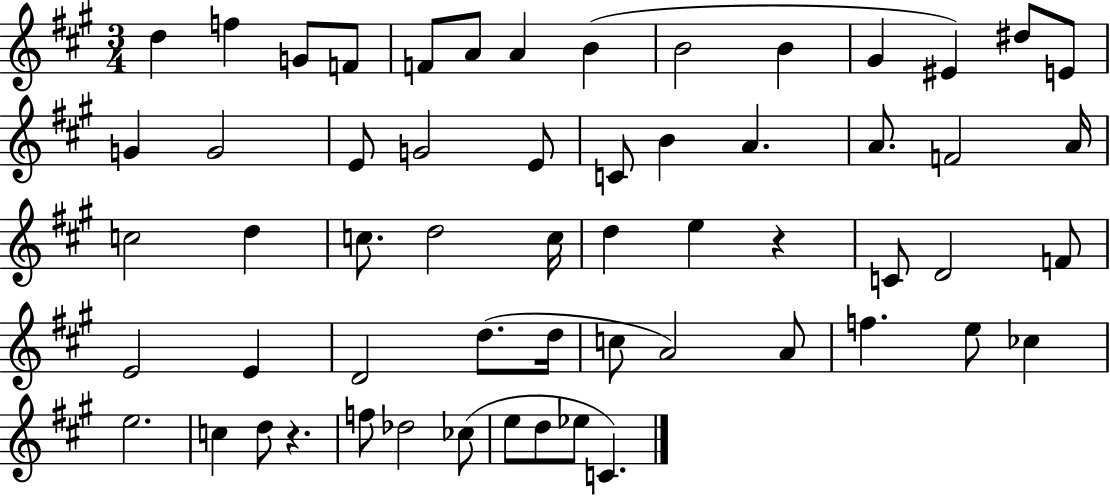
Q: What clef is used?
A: treble